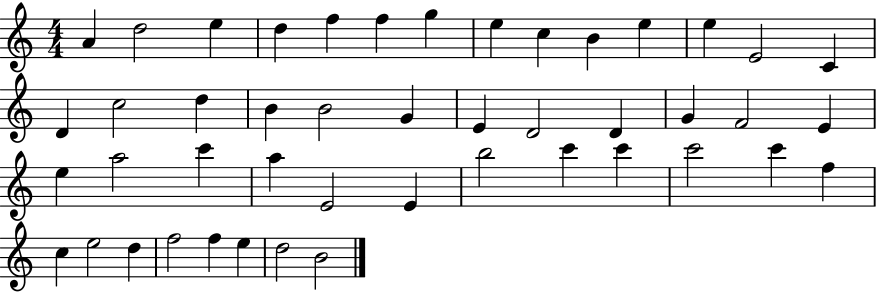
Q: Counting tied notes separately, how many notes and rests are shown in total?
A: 46